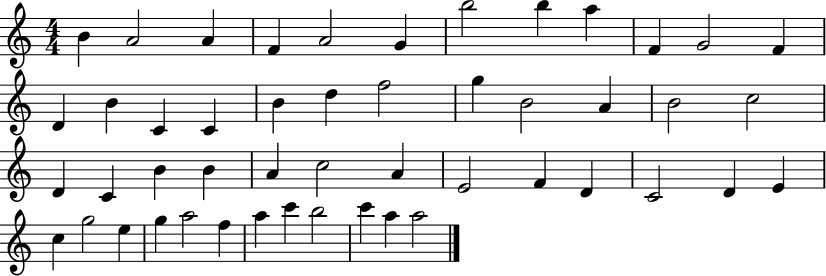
{
  \clef treble
  \numericTimeSignature
  \time 4/4
  \key c \major
  b'4 a'2 a'4 | f'4 a'2 g'4 | b''2 b''4 a''4 | f'4 g'2 f'4 | \break d'4 b'4 c'4 c'4 | b'4 d''4 f''2 | g''4 b'2 a'4 | b'2 c''2 | \break d'4 c'4 b'4 b'4 | a'4 c''2 a'4 | e'2 f'4 d'4 | c'2 d'4 e'4 | \break c''4 g''2 e''4 | g''4 a''2 f''4 | a''4 c'''4 b''2 | c'''4 a''4 a''2 | \break \bar "|."
}